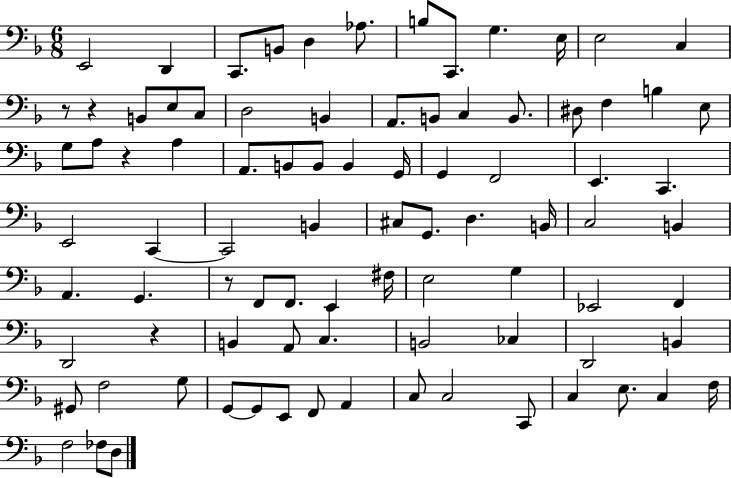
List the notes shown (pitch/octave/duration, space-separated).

E2/h D2/q C2/e. B2/e D3/q Ab3/e. B3/e C2/e. G3/q. E3/s E3/h C3/q R/e R/q B2/e E3/e C3/e D3/h B2/q A2/e. B2/e C3/q B2/e. D#3/e F3/q B3/q E3/e G3/e A3/e R/q A3/q A2/e. B2/e B2/e B2/q G2/s G2/q F2/h E2/q. C2/q. E2/h C2/q C2/h B2/q C#3/e G2/e. D3/q. B2/s C3/h B2/q A2/q. G2/q. R/e F2/e F2/e. E2/q F#3/s E3/h G3/q Eb2/h F2/q D2/h R/q B2/q A2/e C3/q. B2/h Cb3/q D2/h B2/q G#2/e F3/h G3/e G2/e G2/e E2/e F2/e A2/q C3/e C3/h C2/e C3/q E3/e. C3/q F3/s F3/h Fb3/e D3/e